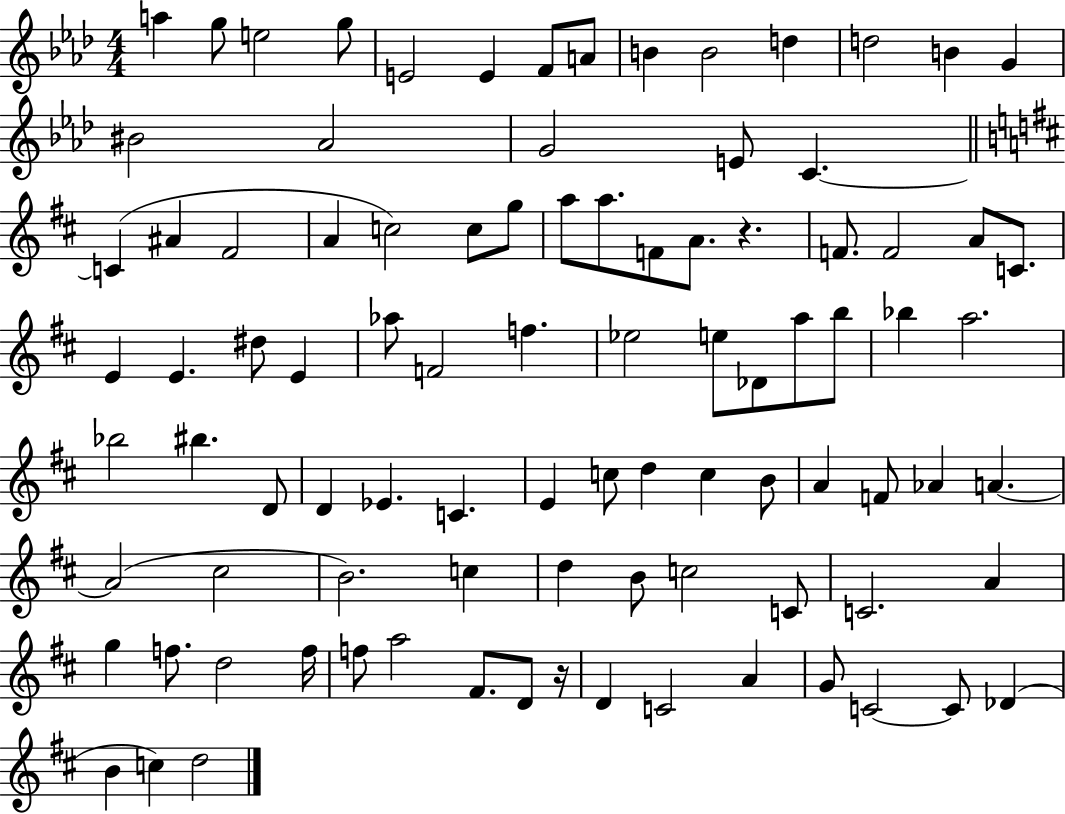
{
  \clef treble
  \numericTimeSignature
  \time 4/4
  \key aes \major
  a''4 g''8 e''2 g''8 | e'2 e'4 f'8 a'8 | b'4 b'2 d''4 | d''2 b'4 g'4 | \break bis'2 aes'2 | g'2 e'8 c'4.~ | \bar "||" \break \key d \major c'4( ais'4 fis'2 | a'4 c''2) c''8 g''8 | a''8 a''8. f'8 a'8. r4. | f'8. f'2 a'8 c'8. | \break e'4 e'4. dis''8 e'4 | aes''8 f'2 f''4. | ees''2 e''8 des'8 a''8 b''8 | bes''4 a''2. | \break bes''2 bis''4. d'8 | d'4 ees'4. c'4. | e'4 c''8 d''4 c''4 b'8 | a'4 f'8 aes'4 a'4.~ | \break a'2( cis''2 | b'2.) c''4 | d''4 b'8 c''2 c'8 | c'2. a'4 | \break g''4 f''8. d''2 f''16 | f''8 a''2 fis'8. d'8 r16 | d'4 c'2 a'4 | g'8 c'2~ c'8 des'4( | \break b'4 c''4) d''2 | \bar "|."
}